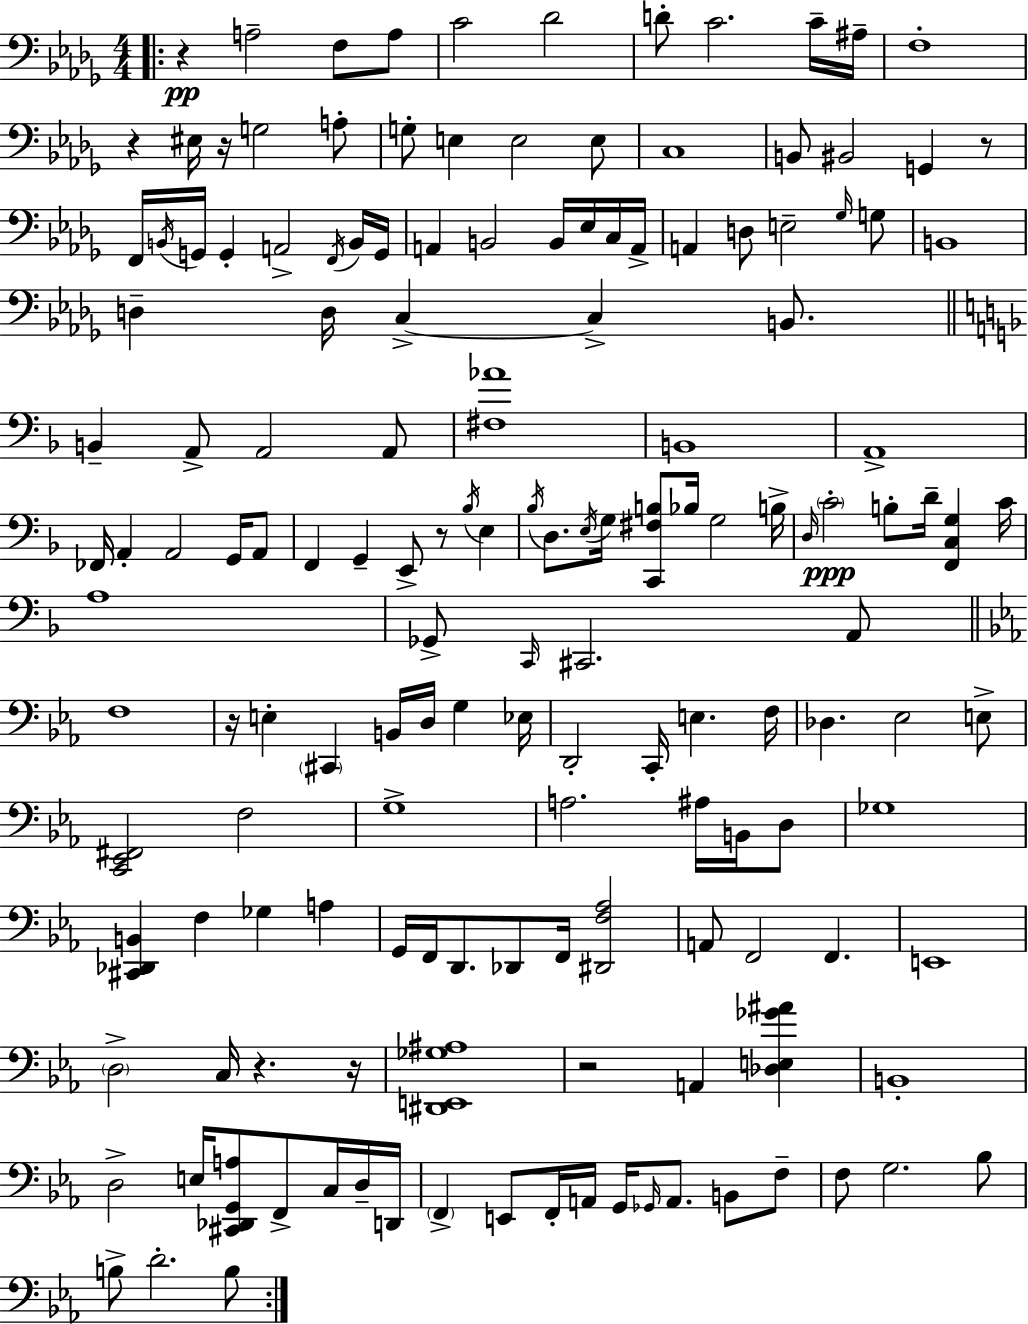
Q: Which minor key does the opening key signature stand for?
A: Bb minor